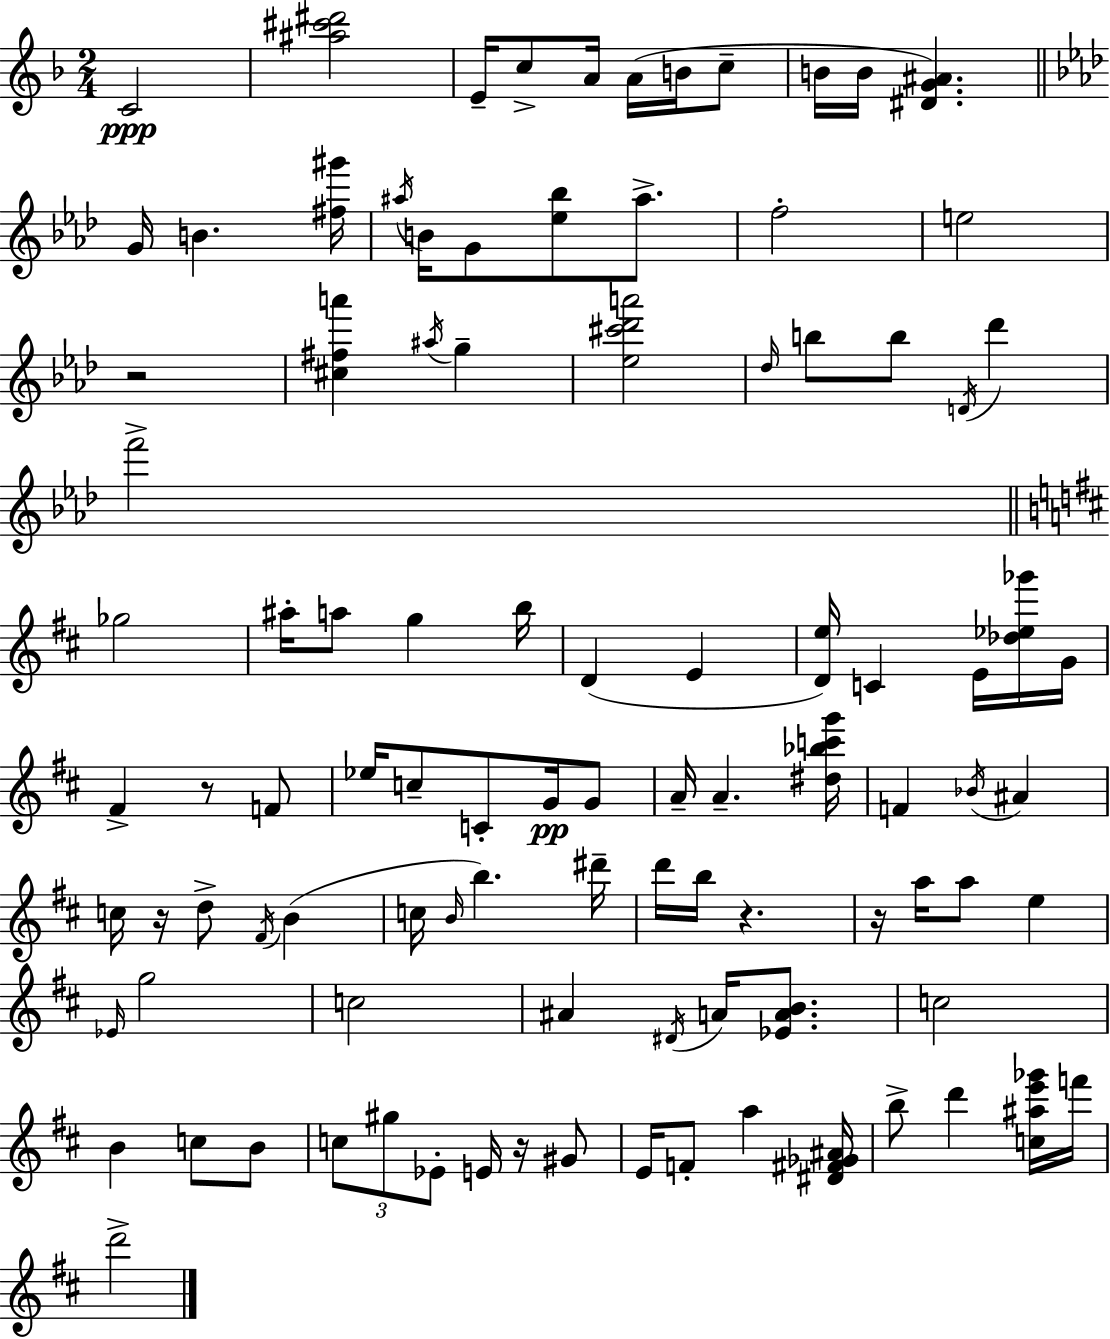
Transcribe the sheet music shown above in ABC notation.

X:1
T:
M:2/4
L:1/8
K:F
!ppp!C4 | [^a^c'^d']4 | !tenuto!E/2 !accent!c A/2 (A/2 =B/2 !tenuto!c | =B/2 =B/2 [^DG^A]3) ||
K:Fm
G/2 =B3 [^f^g']/2 | {/^a/2} =B/2 G [e_b] !accent!^a3/2 | .f4 | =e4 |
z4 | [^c^f=a']2 {/^a/2} !tenuto!g2 | [e^c'd'=a']4 | {d/2} =b =b {/=D/2} _d'2 |
!accent!f'4 ||
K:D
_g4 | .^a/2 =a g2 b/2 | (D2 E2 | [De]/2) =C2 E/2 [_d_e_g']/2 =G/2 |
!accent!F2 z =F | _e/2 !tenuto!=c .=C !pp!G/2 G | !tenuto!A/2 !tenuto!A3 [^d_b=c'g']/2 | =F2 {/_B/2} ^A2 |
=c/2 z/2 !accent!d {/F/2} (B2 | =c/2 {B/2} b3) !tenuto!^d'/2 | d'/2 b/2 z3 | z/2 a/2 a e2 |
{_E/2} g4 | =c4 | ^A2 {/^D/2} =A/2 [_E=AB]3/2 | =c4 |
B2 =c B | (3=c ^g ._E =E/2 z/2 ^G | E/2 .=F a2 [^D^F_G^A]/2 | !accent!b d'2 [=c^ae'_g']/2 =f'/2 |
!accent!d'4 |]